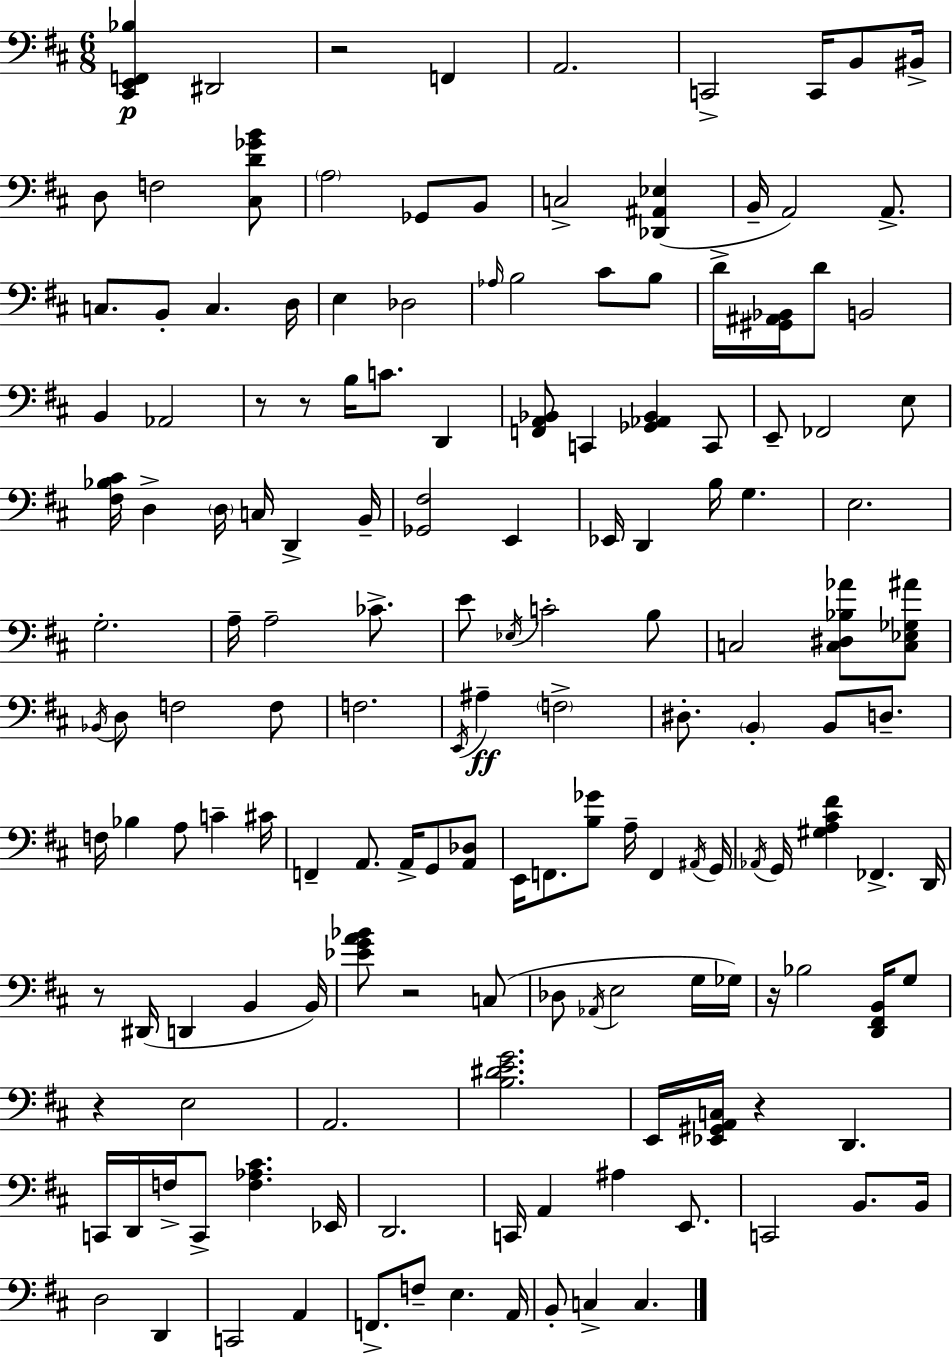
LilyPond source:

{
  \clef bass
  \numericTimeSignature
  \time 6/8
  \key d \major
  <cis, e, f, bes>4\p dis,2 | r2 f,4 | a,2. | c,2-> c,16 b,8 bis,16-> | \break d8 f2 <cis d' ges' b'>8 | \parenthesize a2 ges,8 b,8 | c2-> <des, ais, ees>4( | b,16-- a,2) a,8.-> | \break c8. b,8-. c4. d16 | e4 des2 | \grace { aes16 } b2 cis'8 b8 | d'16-> <gis, ais, bes,>16 d'8 b,2 | \break b,4 aes,2 | r8 r8 b16 c'8. d,4 | <f, a, bes,>8 c,4 <ges, aes, bes,>4 c,8 | e,8-- fes,2 e8 | \break <fis bes cis'>16 d4-> \parenthesize d16 c16 d,4-> b,16-- | <ges, fis>2 e,4 | ees,16 d,4 b16 g4. | e2. | \break g2.-. | a16-- a2-- ces'8.-> | e'8 \acciaccatura { ees16 } c'2-. b8 | c2 <c dis bes aes'>8 <c ees ges ais'>8 | \break \acciaccatura { bes,16 } d8 f2 f8 | f2. | \acciaccatura { e,16 } ais4--\ff \parenthesize f2-> | dis8.-. \parenthesize b,4-. b,8 d8.-- | \break f16 bes4 a8 c'4-- cis'16 | f,4-- a,8. a,16-> g,8 <a, des>8 | e,16 f,8. <b ges'>8 a16-- f,4 \acciaccatura { ais,16 } g,16 | \acciaccatura { aes,16 } g,16 <gis a cis' fis'>4 fes,4.-> d,16 | \break r8 dis,16( d,4 b,4 b,16) | <ees' g' a' bes'>8 r2 c8( | des8 \acciaccatura { aes,16 } e2 g16 ges16) | r16 bes2 <d, fis, b,>16 g8 | \break r4 e2 | a,2. | <b dis' e' g'>2. | e,16 <ees, gis, a, c>16 r4 d,4. | \break c,16 d,16 f16-> c,8-> <f aes cis'>4. ees,16 | d,2. | c,16 a,4 ais4 e,8. | c,2 b,8. b,16 | \break d2 d,4 | c,2 a,4 | f,8.-> f8-- e4. a,16 | b,8-. c4-> c4. | \break \bar "|."
}